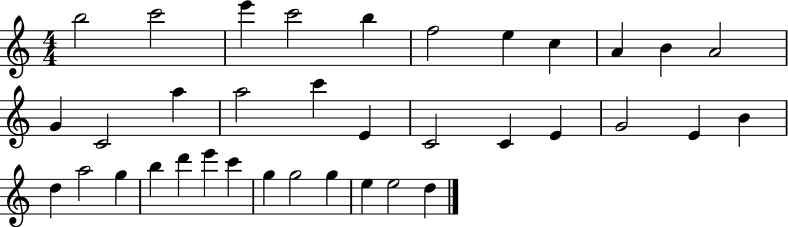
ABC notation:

X:1
T:
M:4/4
L:1/8
K:C
b4 c'4 | e'2 c'4 b2 | f4 e2 c2 | A2 B2 A4 |
G2 C4 a2 | a4 c'2 E2 | C4 C2 E2 | G4 E2 B2 |
d2 a4 g2 | b2 d'2 e'2 c'2 | g2 g4 g2 | e2 e4 d2 |]